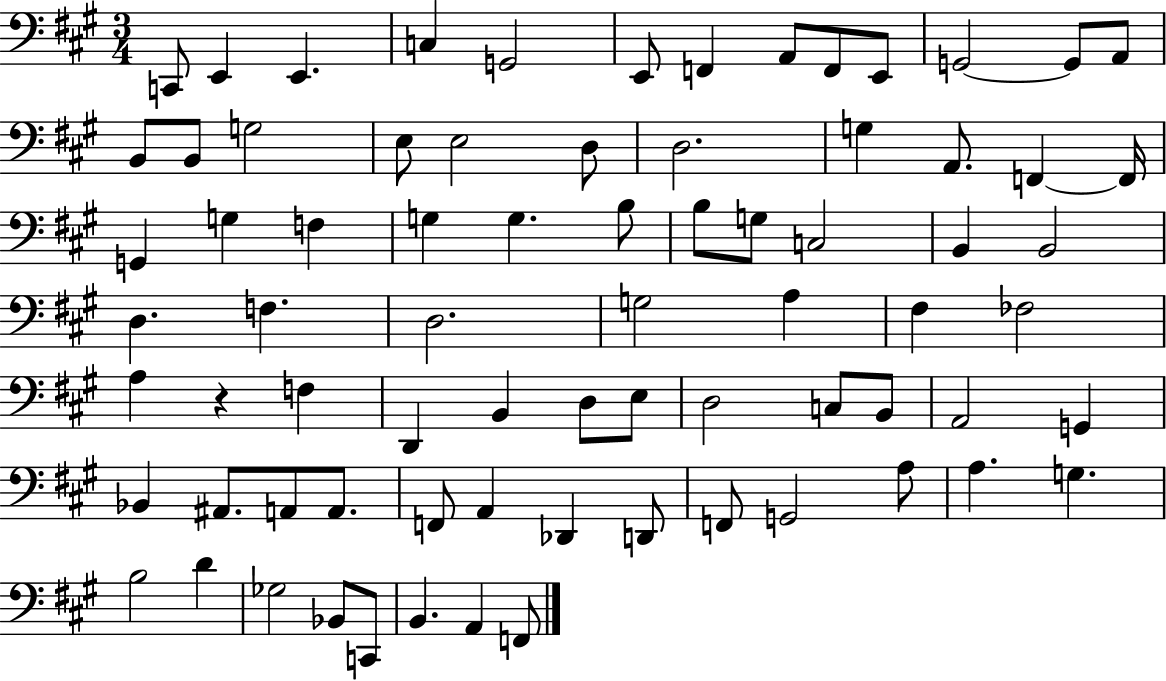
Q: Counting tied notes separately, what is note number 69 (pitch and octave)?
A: Gb3